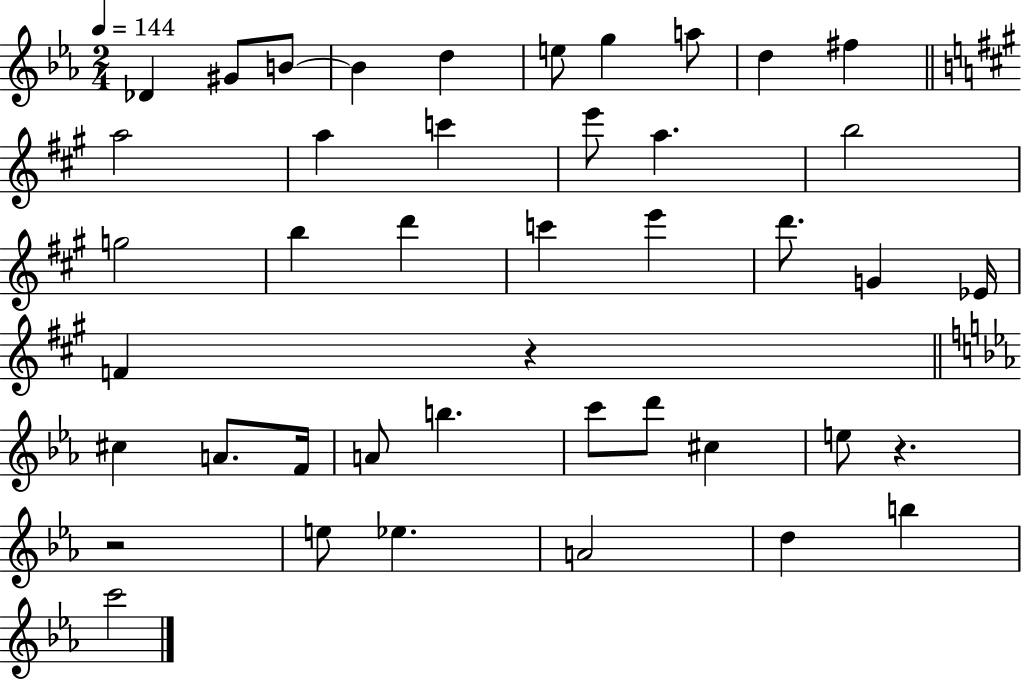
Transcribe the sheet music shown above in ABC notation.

X:1
T:
M:2/4
L:1/8
Q:1/4=144
K:Eb
_D2 ^G =B- | =B2 d2 | =e g2 =a | d2 ^f2 ||
K:A
a4 | a2 =c'2 | e' a3 | b4 |
=g4 | b2 d'2 | =c'2 e'2 | d'3/2 =G2 _E/2 |
=F2 z2 ||
K:Eb
^c2 =A3/2 F/2 | =A =b3 | c' d' ^c2 | =e z3 |
z4 | =e _e3 | =A4 | d2 =b2 |
c'4 |]